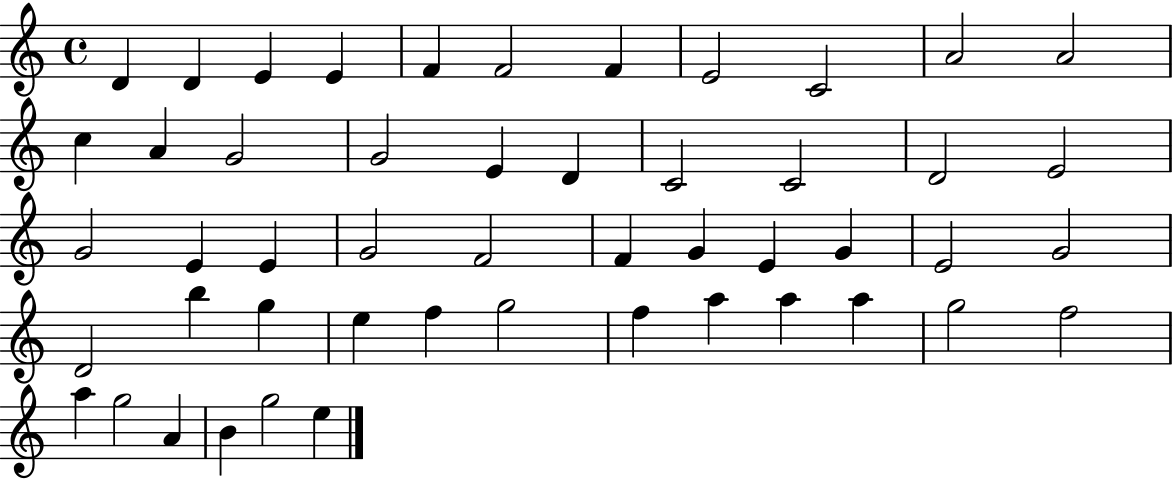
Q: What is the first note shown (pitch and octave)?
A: D4